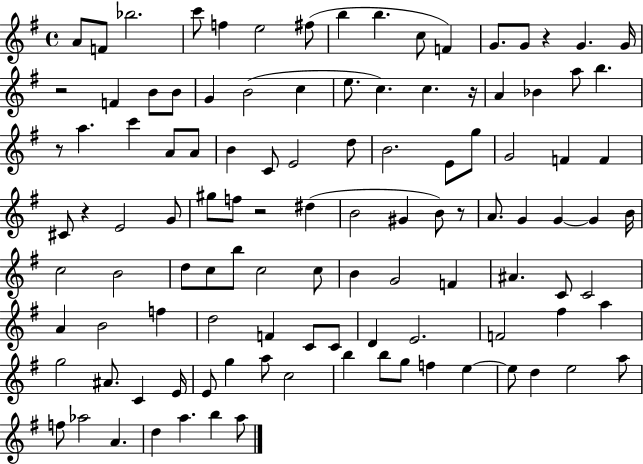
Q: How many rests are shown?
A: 7